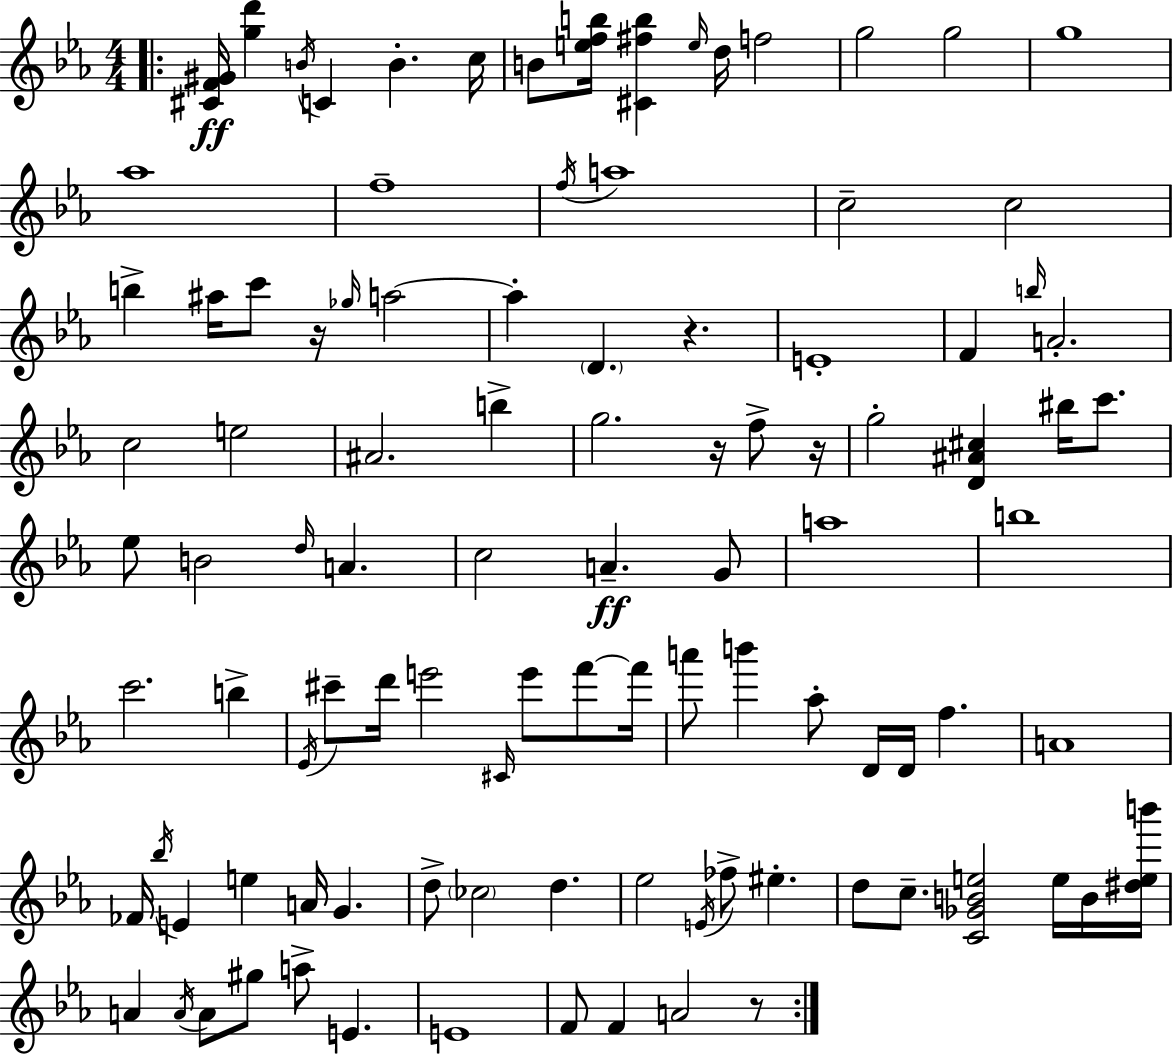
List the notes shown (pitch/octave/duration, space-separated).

[C#4,F4,G#4]/s [G5,D6]/q {B4/s} C4/q B4/q. C5/s B4/e [E5,F5,B5]/s [C#4,F#5,B5]/q {E5/s} D5/s F5/h G5/h G5/h G5/w Ab5/w F5/w {F5/s} A5/w C5/h C5/h B5/q A#5/s C6/e R/s {Gb5/s} A5/h A5/q D4/q. R/q. E4/w F4/q {B5/s} A4/h. C5/h E5/h A#4/h. B5/q G5/h. R/s F5/e R/s G5/h [D4,A#4,C#5]/q B#5/s C6/e. Eb5/e B4/h {D5/s} A4/q. C5/h A4/q. G4/e A5/w B5/w C6/h. B5/q {Eb4/s} C#6/e D6/s E6/h {C#4/s} E6/e F6/e F6/s A6/e B6/q Ab5/e D4/s D4/s F5/q. A4/w Fb4/s {Bb5/s} E4/q E5/q A4/s G4/q. D5/e Cb5/h D5/q. Eb5/h {E4/s} Fb5/e E#5/q. D5/e C5/e. [C4,Gb4,B4,E5]/h E5/s B4/s [D#5,E5,B6]/s A4/q {A4/s} A4/e G#5/e A5/e E4/q. E4/w F4/e F4/q A4/h R/e